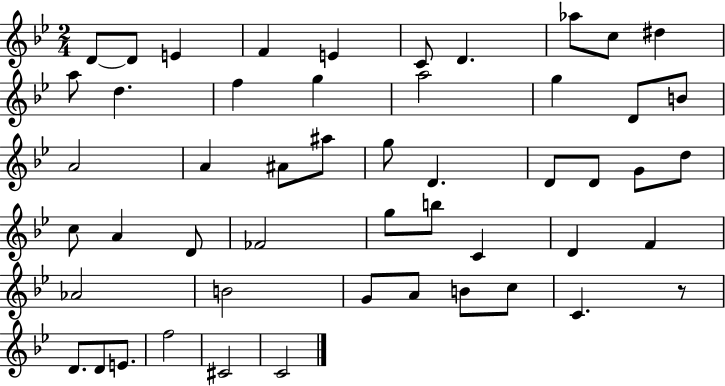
D4/e D4/e E4/q F4/q E4/q C4/e D4/q. Ab5/e C5/e D#5/q A5/e D5/q. F5/q G5/q A5/h G5/q D4/e B4/e A4/h A4/q A#4/e A#5/e G5/e D4/q. D4/e D4/e G4/e D5/e C5/e A4/q D4/e Fb4/h G5/e B5/e C4/q D4/q F4/q Ab4/h B4/h G4/e A4/e B4/e C5/e C4/q. R/e D4/e. D4/e E4/e. F5/h C#4/h C4/h